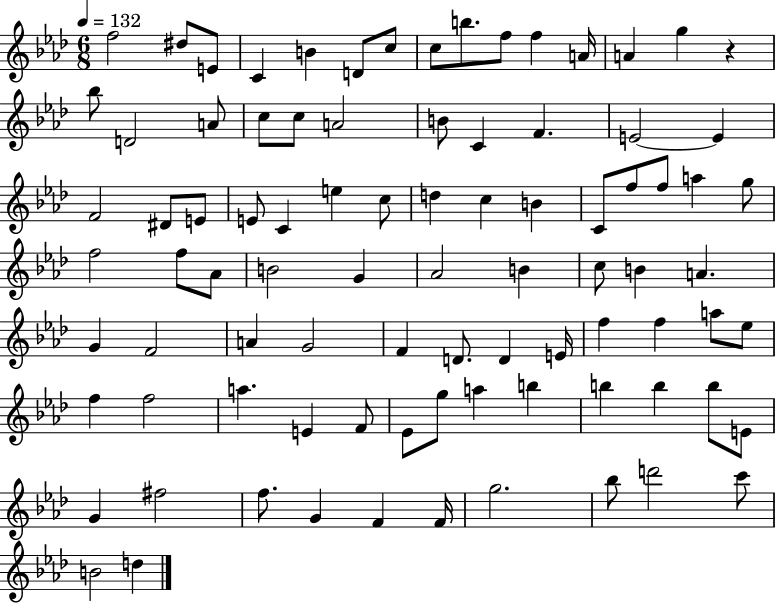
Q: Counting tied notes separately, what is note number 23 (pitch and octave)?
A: F4